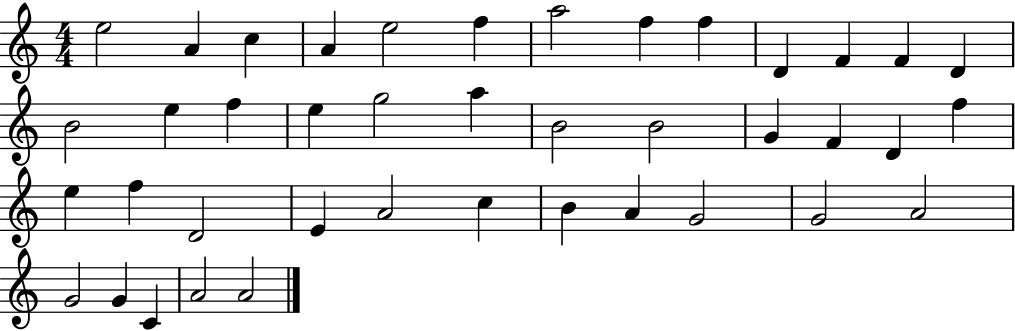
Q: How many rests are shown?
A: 0